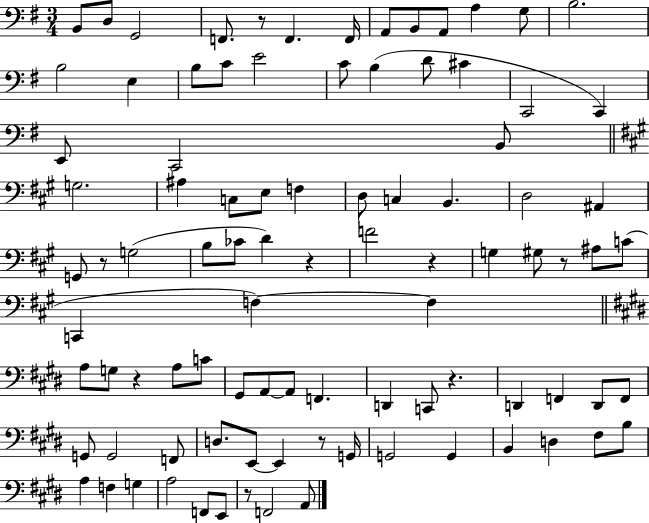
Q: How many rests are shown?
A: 9